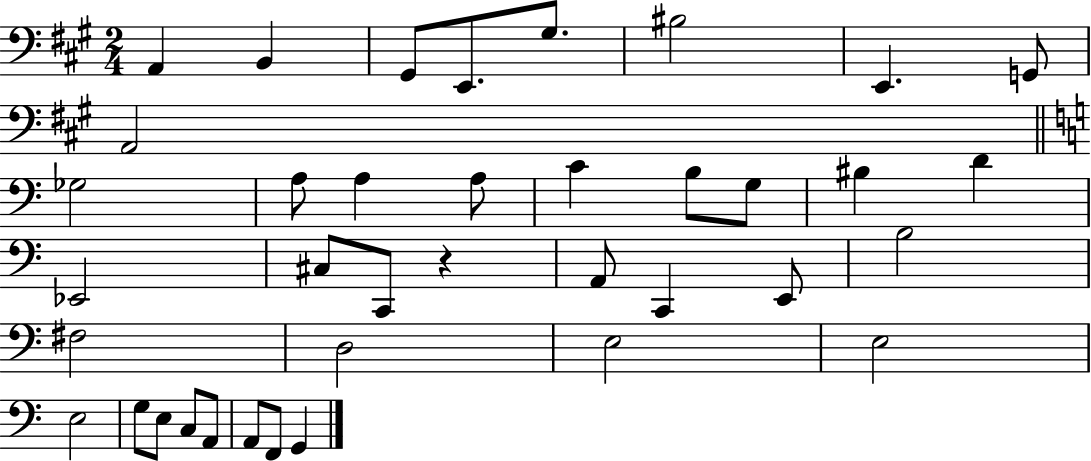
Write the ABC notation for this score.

X:1
T:
M:2/4
L:1/8
K:A clef=bass
A,,2 B,,2 | G,, E,,3/2 G,3/2 | ^B,4 | E,,3 =G,, |
A,,4 ||
K:C clef=bass
_G,4 | A, A,2 A, | C2 B, G, | ^B,2 D2 |
_E,,4 | ^C, =C,, z2 | A,, C,,2 E,, | B,4 |
^F,4 | D,4 | E,4 | E,4 |
E,4 | G, E, C, A,, | A,, F,, G,,2 |]